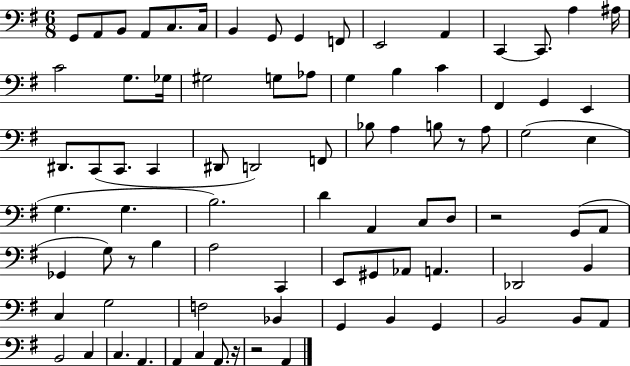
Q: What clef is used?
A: bass